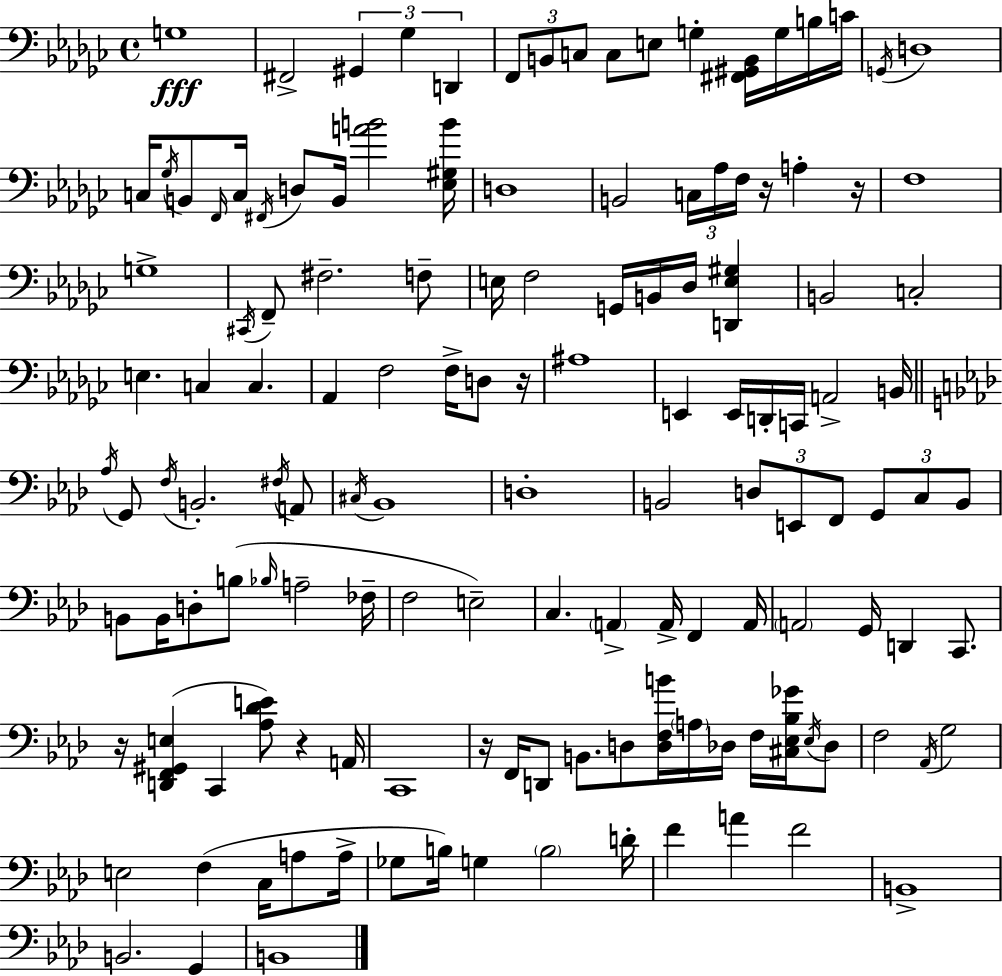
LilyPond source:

{
  \clef bass
  \time 4/4
  \defaultTimeSignature
  \key ees \minor
  g1\fff | fis,2-> \tuplet 3/2 { gis,4 ges4 d,4 } | \tuplet 3/2 { f,8 b,8 c8 } c8 e8 g4-. <fis, gis, b,>16 g16 b16 c'16 | \acciaccatura { g,16 } d1 | \break c16 \acciaccatura { ges16 } b,8 \grace { f,16 } c16 \acciaccatura { fis,16 } d8 b,16 <a' b'>2 <ees gis b'>16 | d1 | b,2 \tuplet 3/2 { c16 aes16 f16 } r16 a4-. r16 | f1 | \break g1-> | \acciaccatura { cis,16 } f,8-- fis2.-- f8-- | e16 f2 g,16 b,16 des16 <d, e gis>4 | b,2 c2-. | \break e4. c4 c4. | aes,4 f2 f16-> d8 r16 | ais1 | e,4 e,16 d,16-. c,16 a,2-> b,16 | \break \bar "||" \break \key aes \major \acciaccatura { aes16 } g,8 \acciaccatura { f16 } b,2.-. \acciaccatura { fis16 } a,8 | \acciaccatura { cis16 } bes,1 | d1-. | b,2 \tuplet 3/2 { d8 e,8 f,8 } \tuplet 3/2 { g,8 c8 b,8 } | \break b,8 b,16 d8-. b8( \grace { bes16 } a2-- fes16-- | f2 e2--) | c4. \parenthesize a,4-> a,16-> f,4 a,16 | \parenthesize a,2 g,16 d,4 c,8. | \break r16 <d, f, gis, e>4( c,4 <aes des' e'>8) r4 a,16 | c,1 | r16 f,16 d,8 b,8. d8 <d f b'>16 \parenthesize a16 des16 f16 <cis ees bes ges'>16 \acciaccatura { ees16 } des8 | f2 \acciaccatura { aes,16 } g2 | \break e2 f4( c16 a8 a16-> | ges8 b16) g4 \parenthesize b2 d'16-. | f'4 a'4 f'2 | b,1-> | \break b,2. g,4 | b,1 | \bar "|."
}